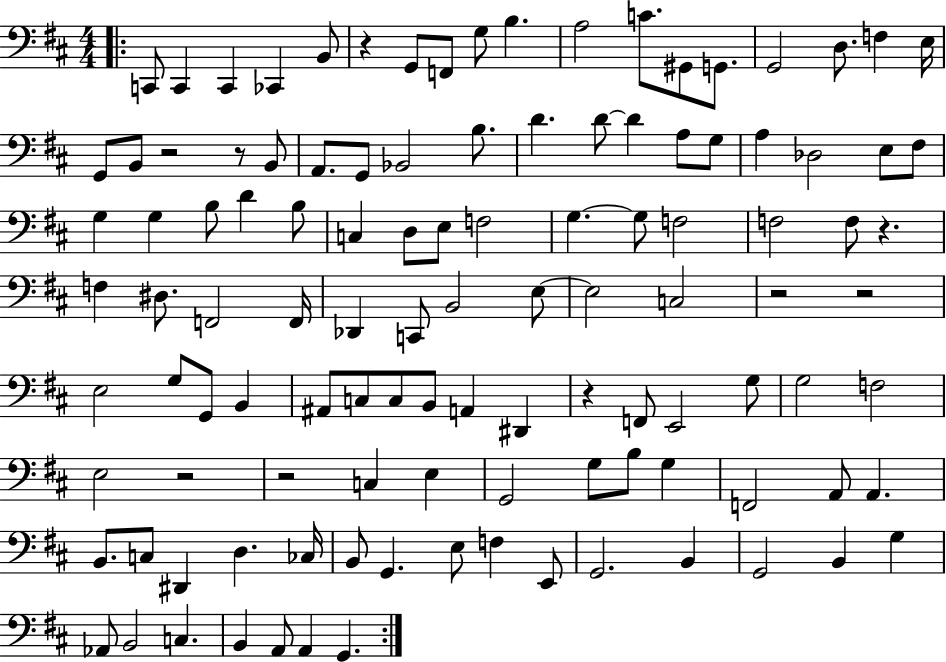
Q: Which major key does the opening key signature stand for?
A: D major